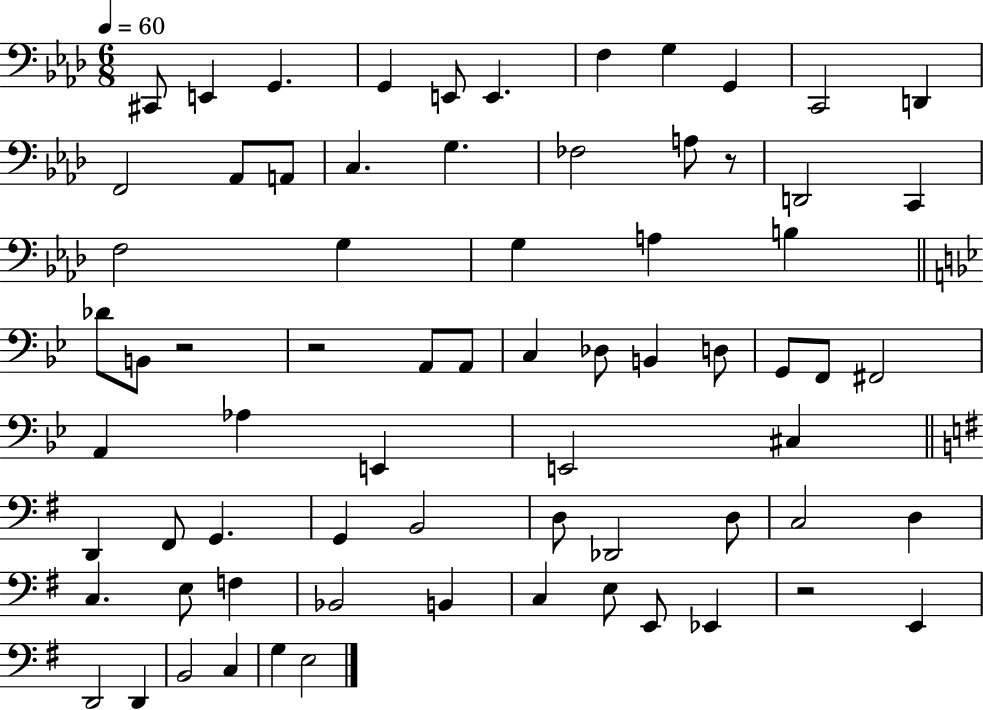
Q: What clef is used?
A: bass